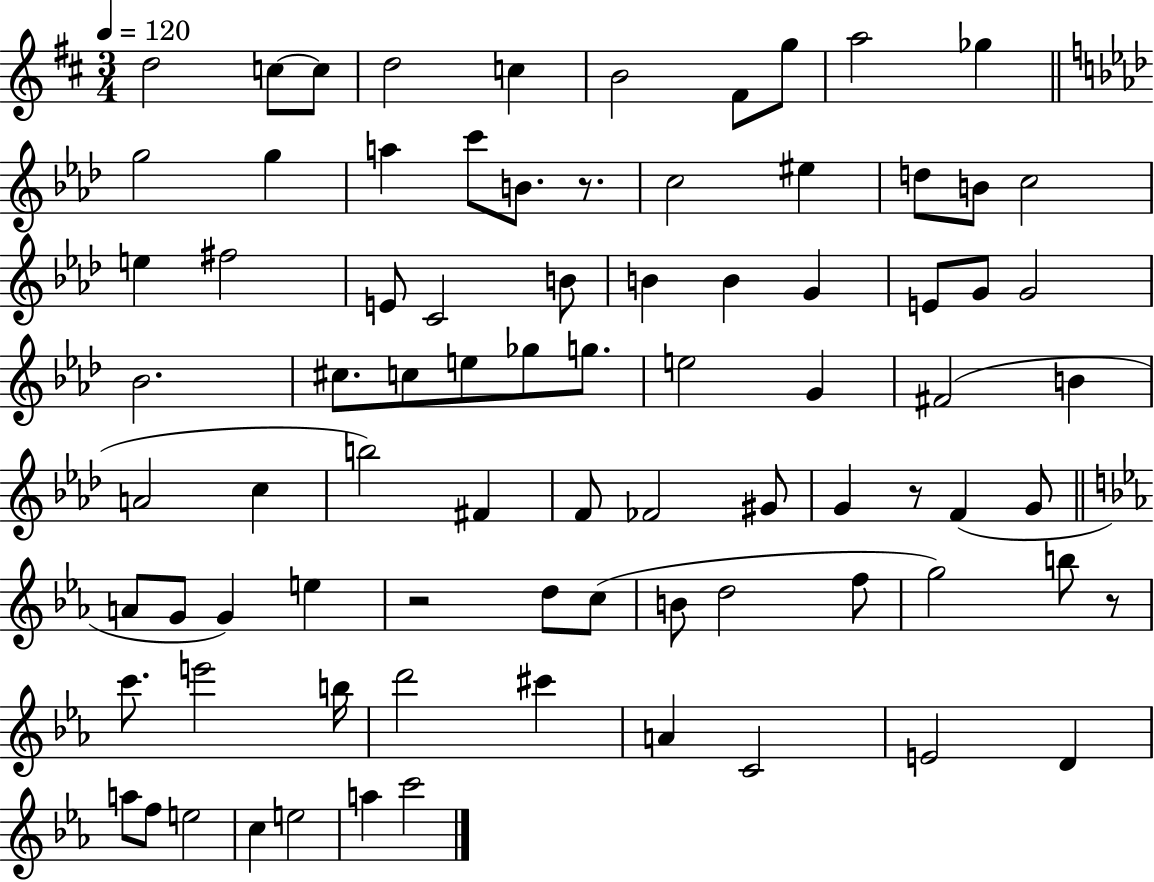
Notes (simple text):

D5/h C5/e C5/e D5/h C5/q B4/h F#4/e G5/e A5/h Gb5/q G5/h G5/q A5/q C6/e B4/e. R/e. C5/h E#5/q D5/e B4/e C5/h E5/q F#5/h E4/e C4/h B4/e B4/q B4/q G4/q E4/e G4/e G4/h Bb4/h. C#5/e. C5/e E5/e Gb5/e G5/e. E5/h G4/q F#4/h B4/q A4/h C5/q B5/h F#4/q F4/e Fb4/h G#4/e G4/q R/e F4/q G4/e A4/e G4/e G4/q E5/q R/h D5/e C5/e B4/e D5/h F5/e G5/h B5/e R/e C6/e. E6/h B5/s D6/h C#6/q A4/q C4/h E4/h D4/q A5/e F5/e E5/h C5/q E5/h A5/q C6/h